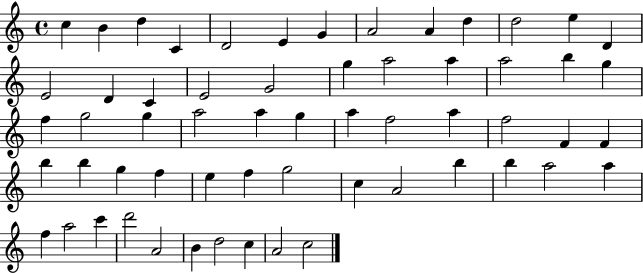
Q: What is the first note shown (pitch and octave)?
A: C5